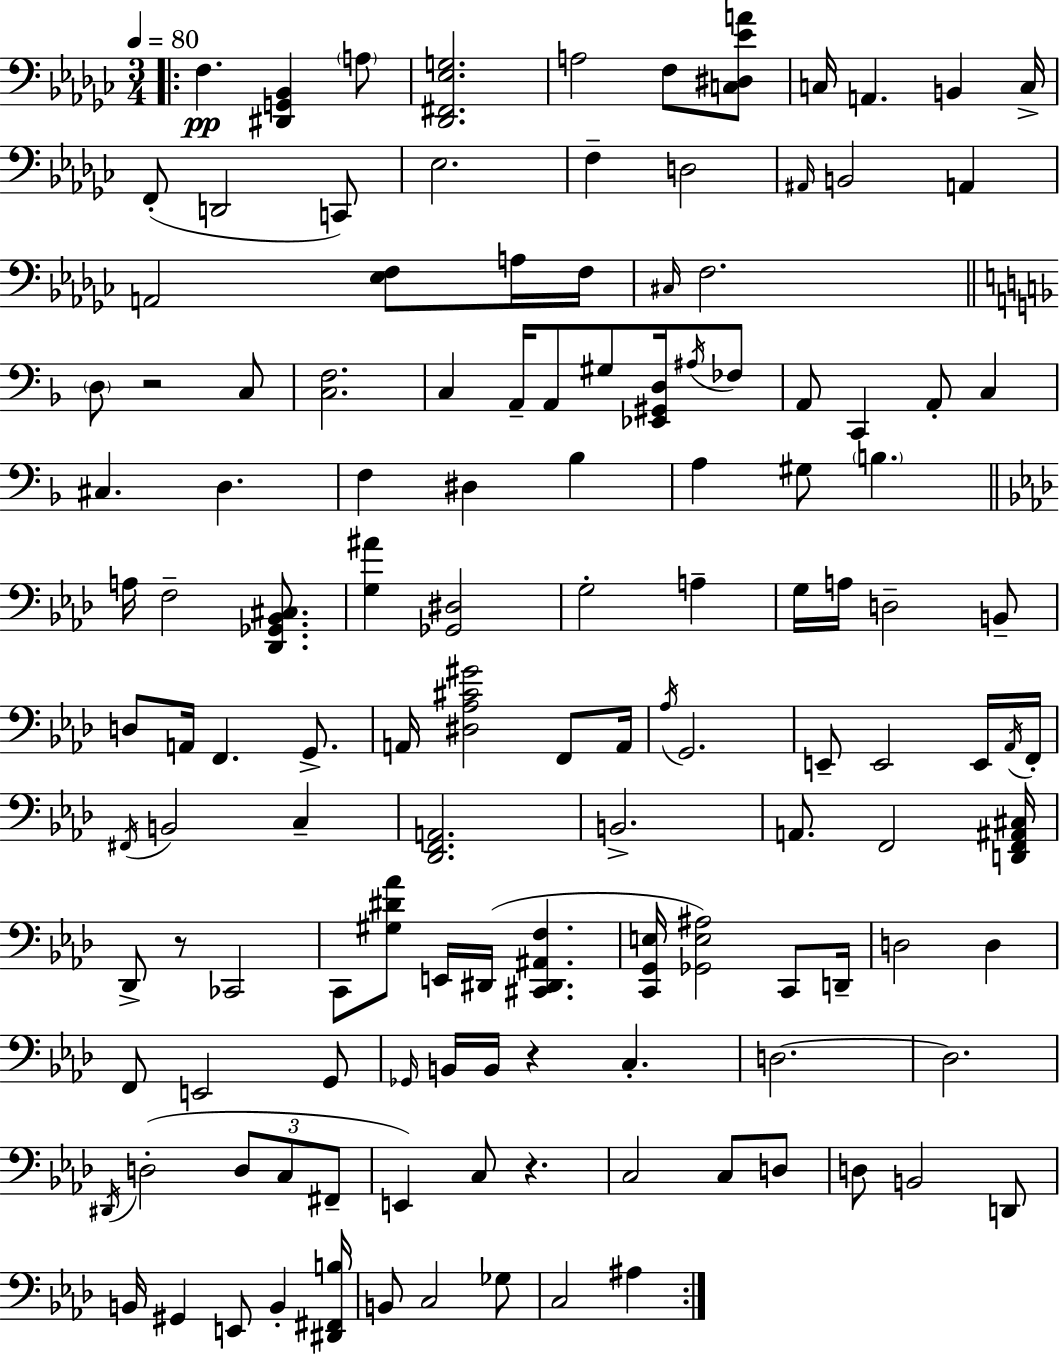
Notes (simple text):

F3/q. [D#2,G2,Bb2]/q A3/e [Db2,F#2,Eb3,G3]/h. A3/h F3/e [C3,D#3,Eb4,A4]/e C3/s A2/q. B2/q C3/s F2/e D2/h C2/e Eb3/h. F3/q D3/h {A#2/s} B2/h A2/q A2/h [Eb3,F3]/e A3/s F3/s {C#3/s} F3/h. D3/e R/h C3/e [C3,F3]/h. C3/q A2/s A2/e G#3/e [Eb2,G#2,D3]/s {A#3/s} Fb3/e A2/e C2/q A2/e C3/q C#3/q. D3/q. F3/q D#3/q Bb3/q A3/q G#3/e B3/q. A3/s F3/h [Db2,Gb2,Bb2,C#3]/e. [G3,A#4]/q [Gb2,D#3]/h G3/h A3/q G3/s A3/s D3/h B2/e D3/e A2/s F2/q. G2/e. A2/s [D#3,Ab3,C#4,G#4]/h F2/e A2/s {Ab3/s} G2/h. E2/e E2/h E2/s {Ab2/s} F2/s {F#2/s} B2/h C3/q [Db2,F2,A2]/h. B2/h. A2/e. F2/h [D2,F2,A#2,C#3]/s Db2/e R/e Cb2/h C2/e [G#3,D#4,Ab4]/e E2/s D#2/s [C#2,D#2,A#2,F3]/q. [C2,G2,E3]/s [Gb2,E3,A#3]/h C2/e D2/s D3/h D3/q F2/e E2/h G2/e {Gb2/s} B2/s B2/s R/q C3/q. D3/h. D3/h. {D#2/s} D3/h 3(D3/e C3/e F#2/e) E2/q C3/e R/q. C3/h C3/e D3/e D3/e B2/h D2/e B2/s G#2/q E2/e B2/q [D#2,F#2,B3]/s B2/e C3/h Gb3/e C3/h A#3/q